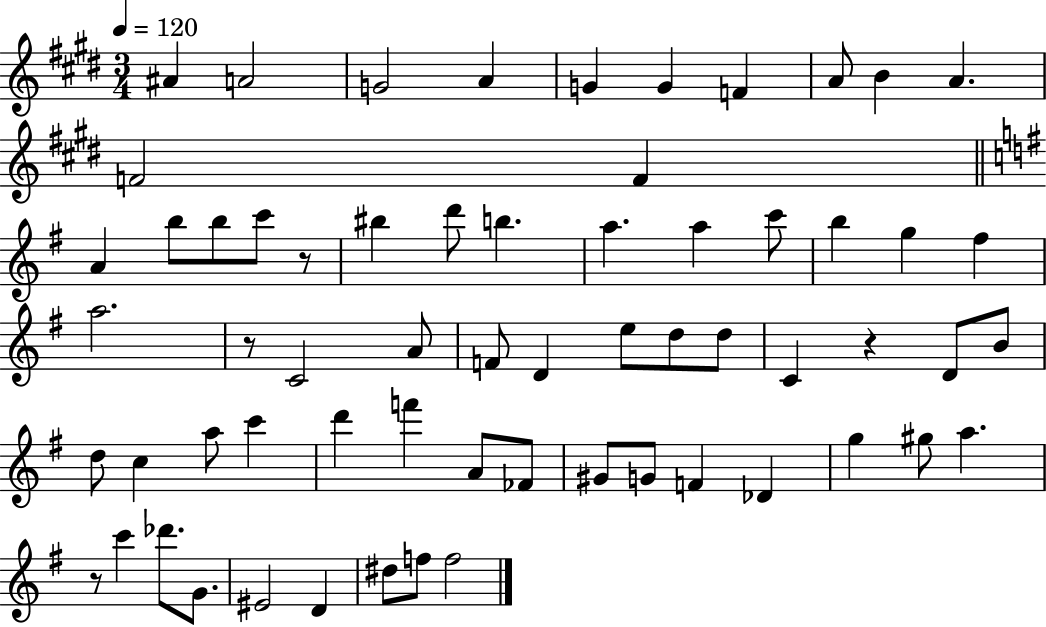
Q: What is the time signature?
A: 3/4